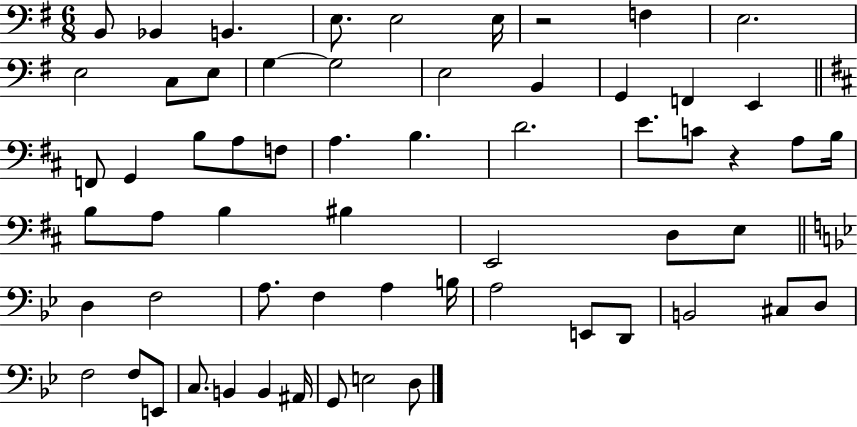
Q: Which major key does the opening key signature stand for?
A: G major